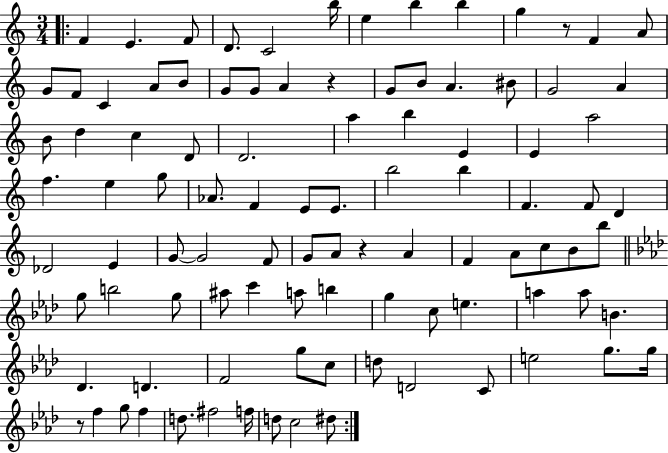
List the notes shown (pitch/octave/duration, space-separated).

F4/q E4/q. F4/e D4/e. C4/h B5/s E5/q B5/q B5/q G5/q R/e F4/q A4/e G4/e F4/e C4/q A4/e B4/e G4/e G4/e A4/q R/q G4/e B4/e A4/q. B#4/e G4/h A4/q B4/e D5/q C5/q D4/e D4/h. A5/q B5/q E4/q E4/q A5/h F5/q. E5/q G5/e Ab4/e. F4/q E4/e E4/e. B5/h B5/q F4/q. F4/e D4/q Db4/h E4/q G4/e G4/h F4/e G4/e A4/e R/q A4/q F4/q A4/e C5/e B4/e B5/e G5/e B5/h G5/e A#5/e C6/q A5/e B5/q G5/q C5/e E5/q. A5/q A5/e B4/q. Db4/q. D4/q. F4/h G5/e C5/e D5/e D4/h C4/e E5/h G5/e. G5/s R/e F5/q G5/e F5/q D5/e. F#5/h F5/s D5/e C5/h D#5/e